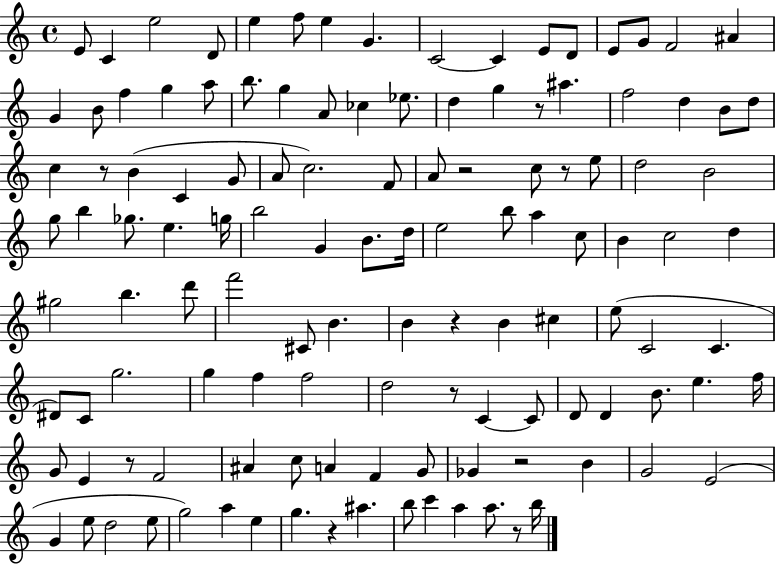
X:1
T:
M:C
L:1/8
K:C
E C2 e4 D | e2 f e2 G3 | C4- C2 E D | E G F4 ^A2 |
G2 B f2 g2 a | b3/2 g2 A _c2 _e3/2 | d2 g2 z ^a3 | f4 d2 B d |
c2 z (B2 C2 G | A c6) F | A z4 c z e | d4 B4 |
g b2 _g3/2 e3 =g/2 | b4 G2 B3/2 d/2 | e4 b a2 c | B2 c4 d2 |
^g4 b3 d' | f'4 ^C B3 | B2 z2 B2 ^c2 | (e C4 C3 |
^D) C g6 | g2 f2 f4 | d4 z C2- C | D D2 B3/2 e3 f/2 |
G E2 z F4 | ^A2 c =A2 F2 G | _G2 z4 B2 | G4 (E4 |
G2 e d4 e | g4) a2 e2 | g3 z2 ^a3 | b c'2 a2 a3/2 z b/2 |]